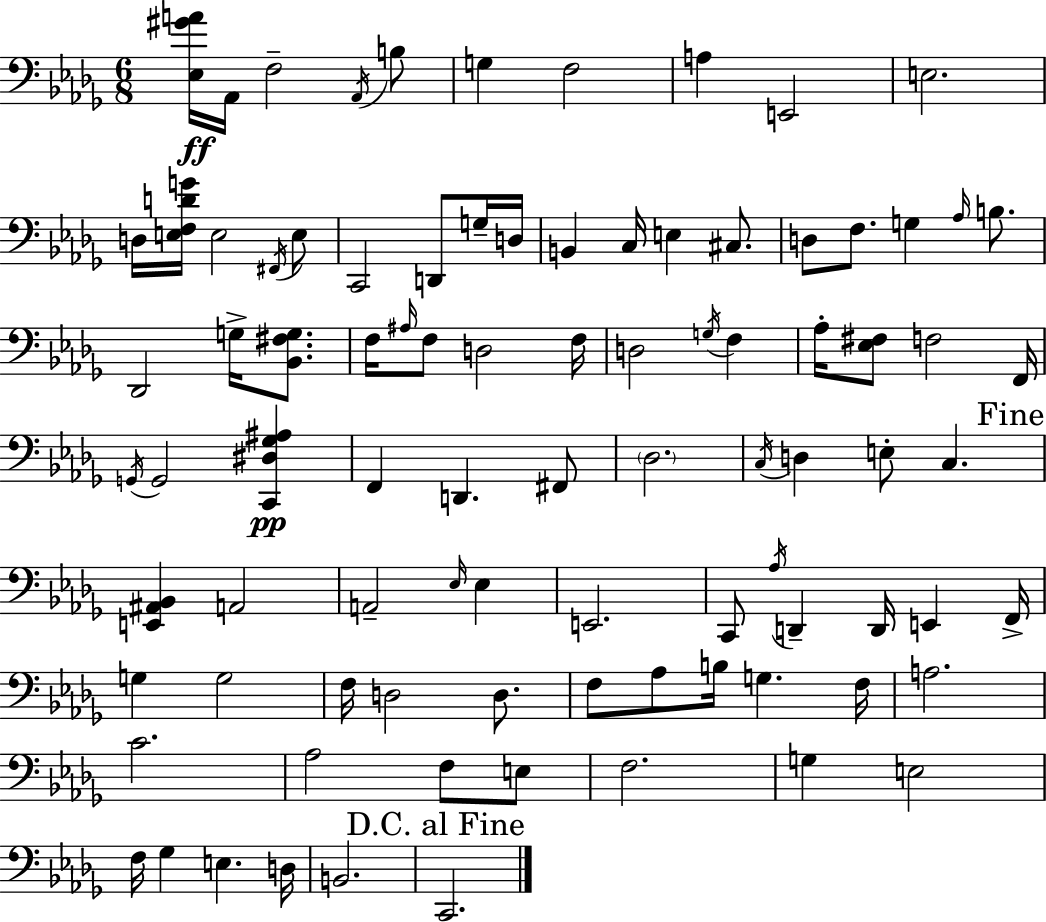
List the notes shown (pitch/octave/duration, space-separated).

[Eb3,G#4,A4]/s Ab2/s F3/h {Ab2/s} B3/e G3/q F3/h A3/q E2/h E3/h. D3/s [E3,F3,D4,G4]/s E3/h {F#2/s} E3/e C2/h D2/e G3/s D3/s B2/q C3/s E3/q C#3/e. D3/e F3/e. G3/q {Ab3/s} B3/e. Db2/h G3/s [Bb2,F#3,G3]/e. F3/s {A#3/s} F3/e D3/h F3/s D3/h {G3/s} F3/q Ab3/s [Eb3,F#3]/e F3/h F2/s {G2/s} G2/h [C2,D#3,Gb3,A#3]/q F2/q D2/q. F#2/e Db3/h. {C3/s} D3/q E3/e C3/q. [E2,A#2,Bb2]/q A2/h A2/h {Eb3/s} Eb3/q E2/h. C2/e {Ab3/s} D2/q D2/s E2/q F2/s G3/q G3/h F3/s D3/h D3/e. F3/e Ab3/e B3/s G3/q. F3/s A3/h. C4/h. Ab3/h F3/e E3/e F3/h. G3/q E3/h F3/s Gb3/q E3/q. D3/s B2/h. C2/h.